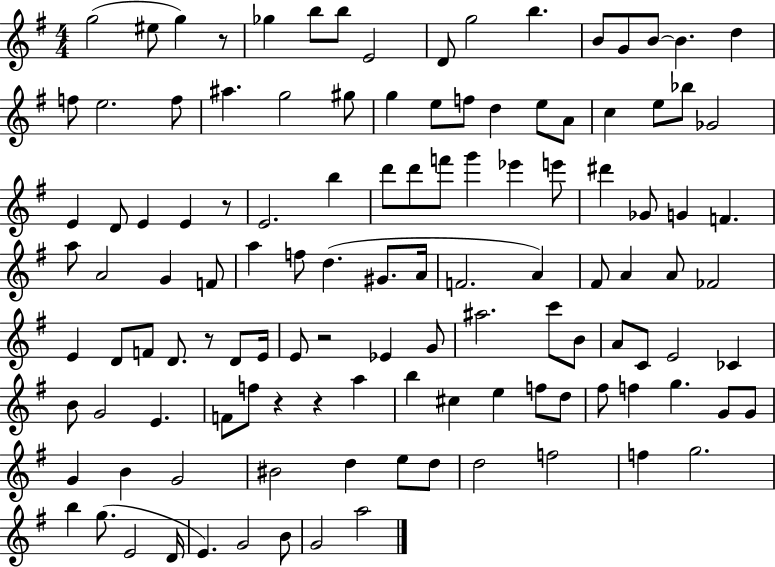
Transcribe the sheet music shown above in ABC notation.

X:1
T:
M:4/4
L:1/8
K:G
(g4 ^e g2) z | _g2 b b E4 | D g4 b3 | B G B- B3 d2 |
=f e6 =f | ^a3 g4 ^g | g2 e =f d2 e A | c2 e _b _G4 |
E2 D E2 E2 z | E6 b2 | d' d' =f' g'2 _e'2 =e' | ^d'2 _G =G2 =F3 |
a A4 G2 =F | a2 =f (d3 ^G3/2 A/2 | =F6 A2) | F A2 A _F4 |
E2 D =F D3/2 z D E/2 | E z4 _E2 G | ^a6 c' B | A C E4 _C2 |
B G4 E3 | =F =f z2 z2 a2 | b2 ^c2 e2 =f d | f =f2 g3 G G |
G2 B2 G4 | ^B4 d2 e d | d4 =f4 | =f2 g6 |
b2 (g3/2 E4 D/2 | E3) G4 B | G4 a4 |]